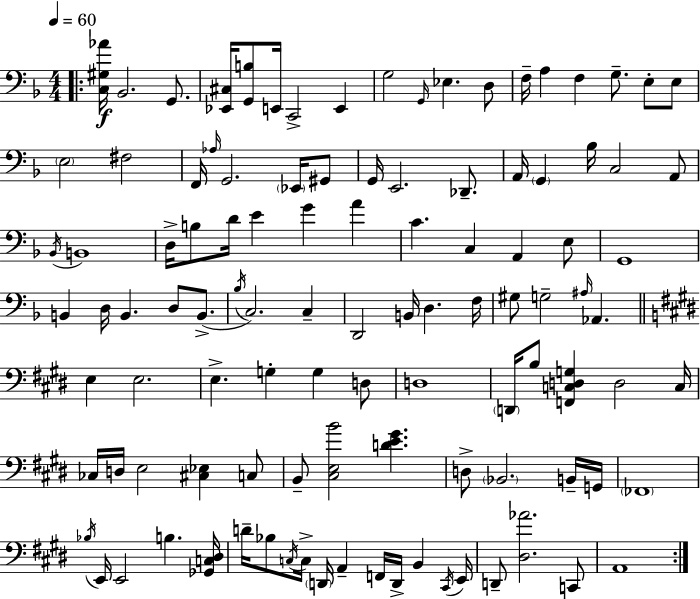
{
  \clef bass
  \numericTimeSignature
  \time 4/4
  \key f \major
  \tempo 4 = 60
  \repeat volta 2 { \bar ".|:" <c gis aes'>16\f bes,2. g,8. | <ees, cis>16 <g, b>8 e,16 c,2-> e,4 | g2 \grace { g,16 } ees4. d8 | f16-- a4 f4 g8.-- e8-. e8 | \break \parenthesize e2 fis2 | f,16 \grace { aes16 } g,2. \parenthesize ees,16 gis,8 | g,16 e,2. des,8.-- | a,16 \parenthesize g,4 bes16 c2 a,8 | \break \acciaccatura { bes,16 } b,1 | d16-> b8 d'16 e'4 g'4 a'4 | c'4. c4 a,4 e8 | g,1 | \break b,4 d16 b,4. d8 b,8.->( | \acciaccatura { bes16 } c2.) c4-- | d,2 b,16 d4. f16 | gis8 g2-- \grace { ais16 } aes,4. | \break \bar "||" \break \key e \major e4 e2. | e4.-> g4-. g4 d8 | d1 | \parenthesize d,16 b8 <f, c d g>4 d2 c16 | \break ces16 d16 e2 <cis ees>4 c8 | b,8-- <cis e b'>2 <d' e' gis'>4. | d8-> \parenthesize bes,2. b,16-- g,16 | \parenthesize fes,1 | \break \acciaccatura { bes16 } e,16 e,2 b4. <ges, c dis>16 | d'16-- bes8 \acciaccatura { c16 } c16-> \parenthesize d,16 a,4-- f,16 d,16-> b,4 \acciaccatura { cis,16 } e,16 | d,8-- <dis aes'>2. c,8 | a,1 | \break }
}